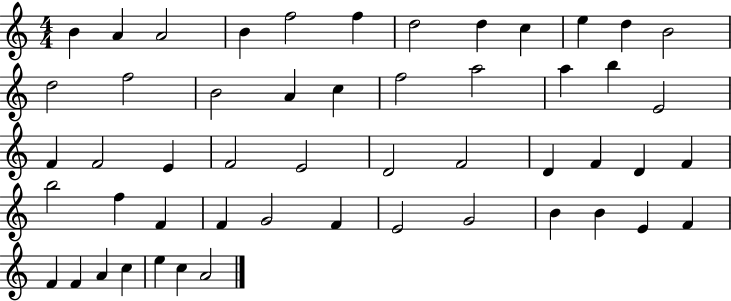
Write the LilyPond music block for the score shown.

{
  \clef treble
  \numericTimeSignature
  \time 4/4
  \key c \major
  b'4 a'4 a'2 | b'4 f''2 f''4 | d''2 d''4 c''4 | e''4 d''4 b'2 | \break d''2 f''2 | b'2 a'4 c''4 | f''2 a''2 | a''4 b''4 e'2 | \break f'4 f'2 e'4 | f'2 e'2 | d'2 f'2 | d'4 f'4 d'4 f'4 | \break b''2 f''4 f'4 | f'4 g'2 f'4 | e'2 g'2 | b'4 b'4 e'4 f'4 | \break f'4 f'4 a'4 c''4 | e''4 c''4 a'2 | \bar "|."
}